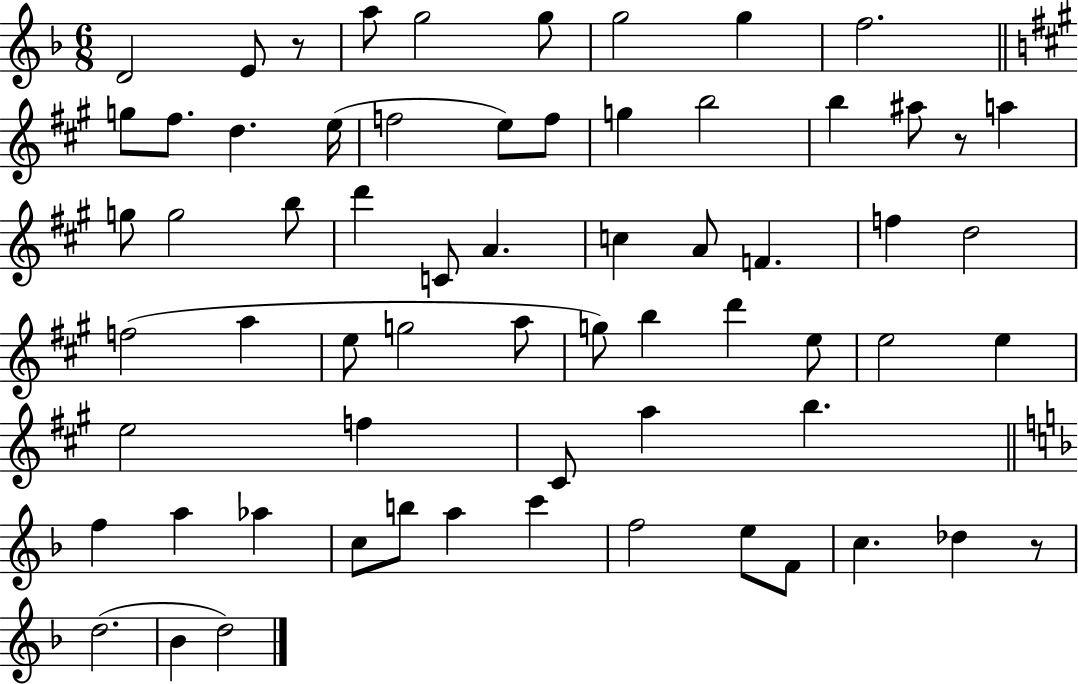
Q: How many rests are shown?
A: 3